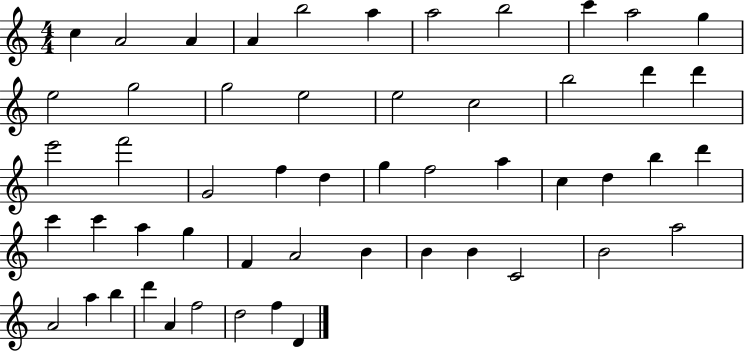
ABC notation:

X:1
T:
M:4/4
L:1/8
K:C
c2 A4 A2 | A2 b4 a2 | a4 b4 | c'2 a4 g2 |
e4 g4 | g4 e4 | e4 c4 | b4 d'2 d'2 |
e'4 f'4 | G4 f2 d2 | g2 f4 a2 | c2 d2 b2 d'2 |
c'2 c'2 a2 g2 | F2 A4 B2 | B2 B2 C4 | B4 a4 |
A4 a2 b2 | d'2 A2 f4 | d4 f2 D2 |]